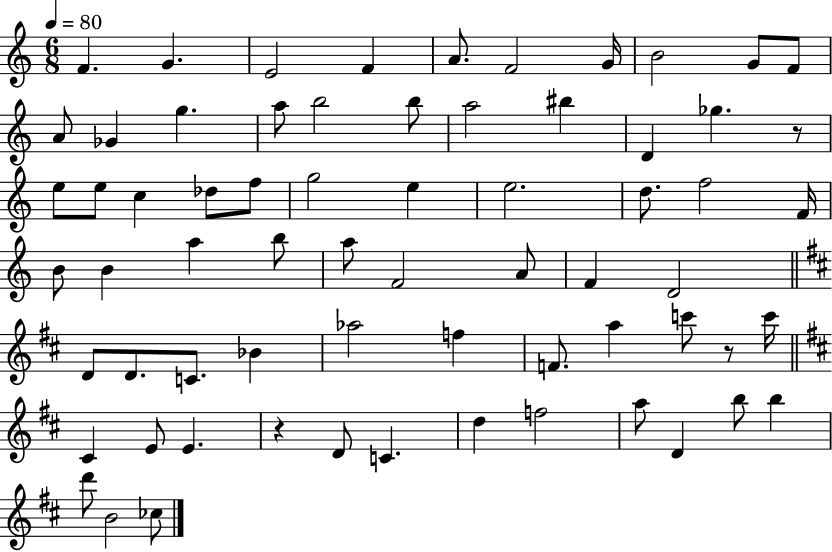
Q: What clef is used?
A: treble